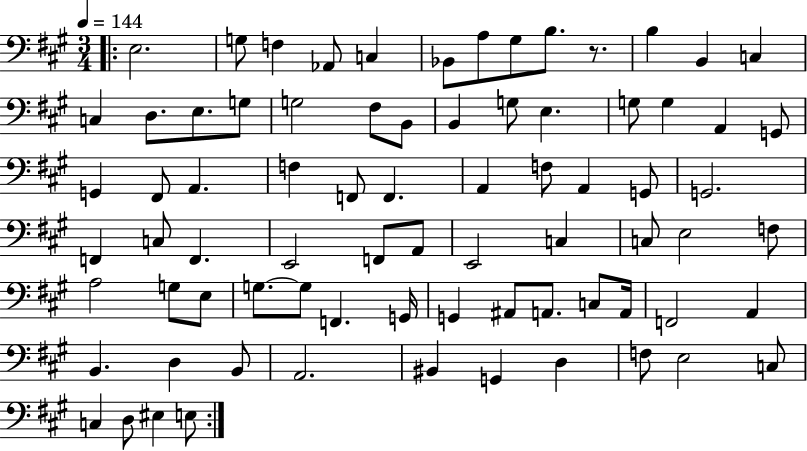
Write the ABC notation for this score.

X:1
T:
M:3/4
L:1/8
Q:1/4=144
K:A clef=bass
|: E,6 | =G, =F,2 _A,, =C,2 | _B,, A, G, =B,3/2 z3/2 | B,2 B,,2 =C,2 |
=C,2 D,3/2 E,3/2 =G, | =G,4 F, B,, | B,,2 =G, E,3 | =G, =G,2 A,,2 =G,, |
=G,,2 F,, A,,3 | =F,2 =F,, =F,,3 | A,,2 =F, A,,2 =G,, | =G,,6 |
=F,,2 =C, =F,,3 | E,,4 =F,, A,, | E,,4 =C,2 | =C, E,4 =F, |
A,4 =G, E, | =G,3/2- =G, =F,,3 =G,,/2 | =G,,2 ^A,, =A,,3/2 =C, =A,,/2 | =F,,4 A,,2 |
B,,3 D,2 B,, | A,,6 | ^B,,2 =G,,2 D,2 | =F, E,4 =C, |
=C,2 D, ^E,2 =E, :|